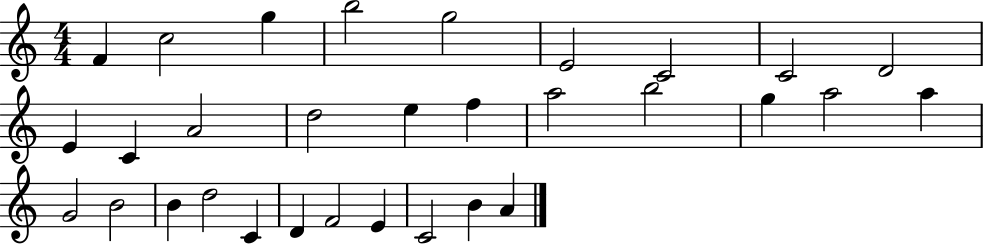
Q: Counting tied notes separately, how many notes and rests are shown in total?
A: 31